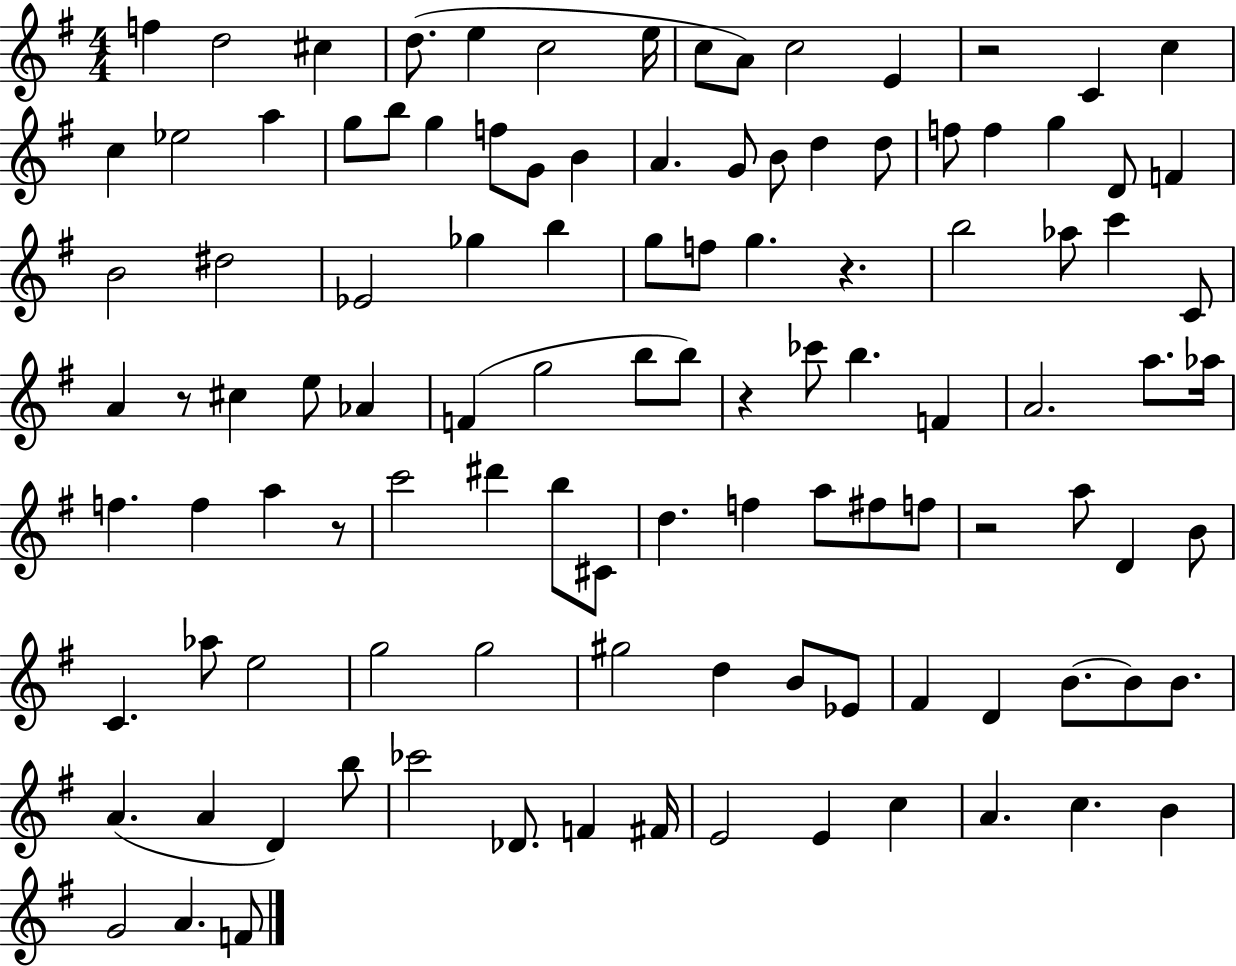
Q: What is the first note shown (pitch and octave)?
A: F5